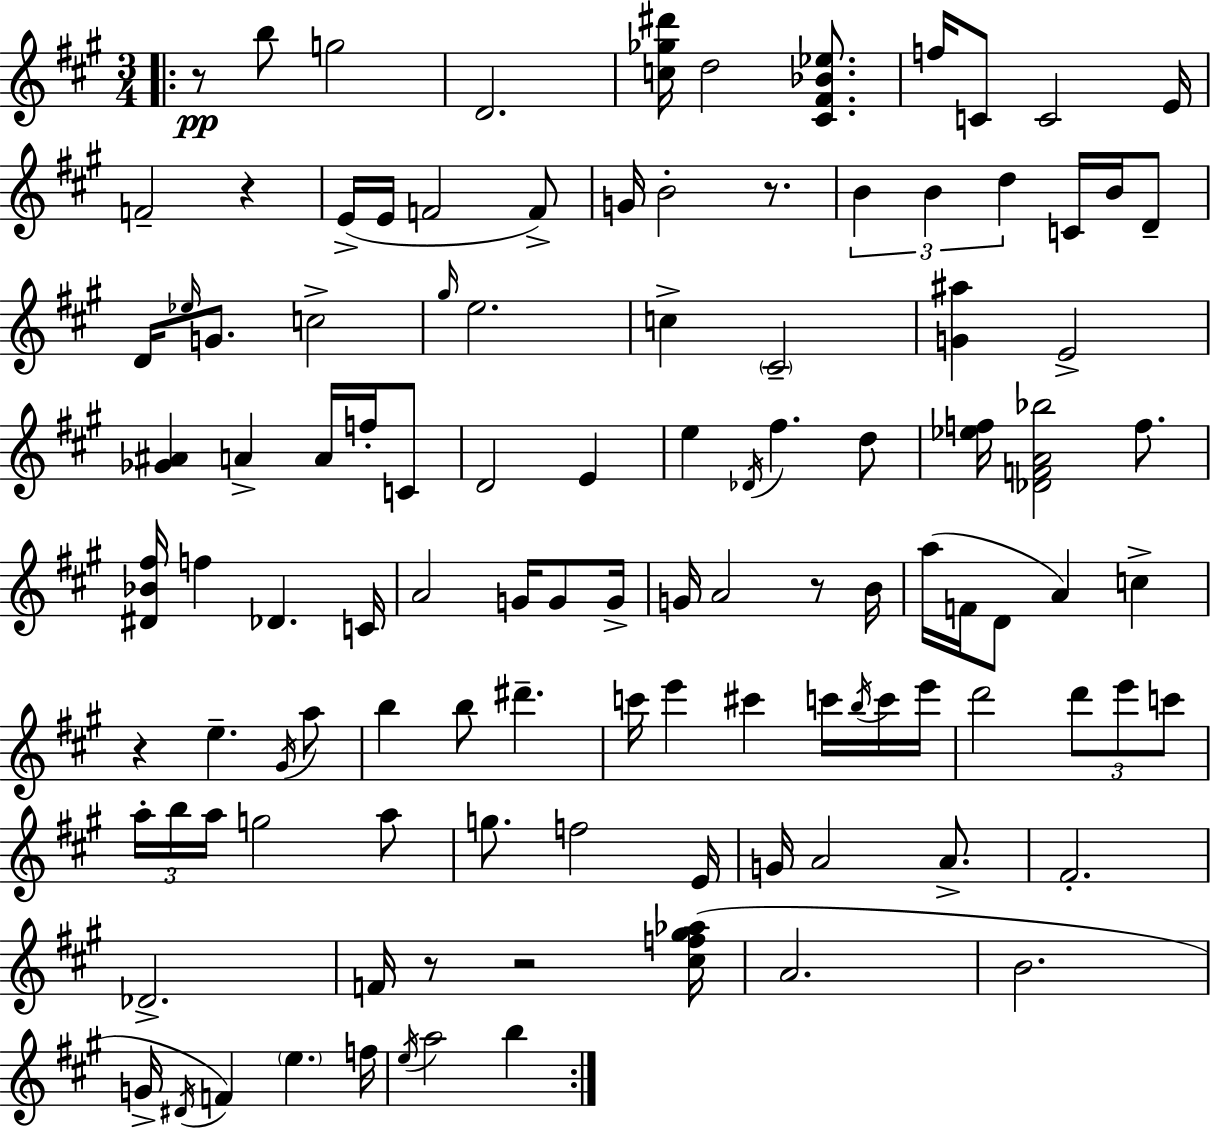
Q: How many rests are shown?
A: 7